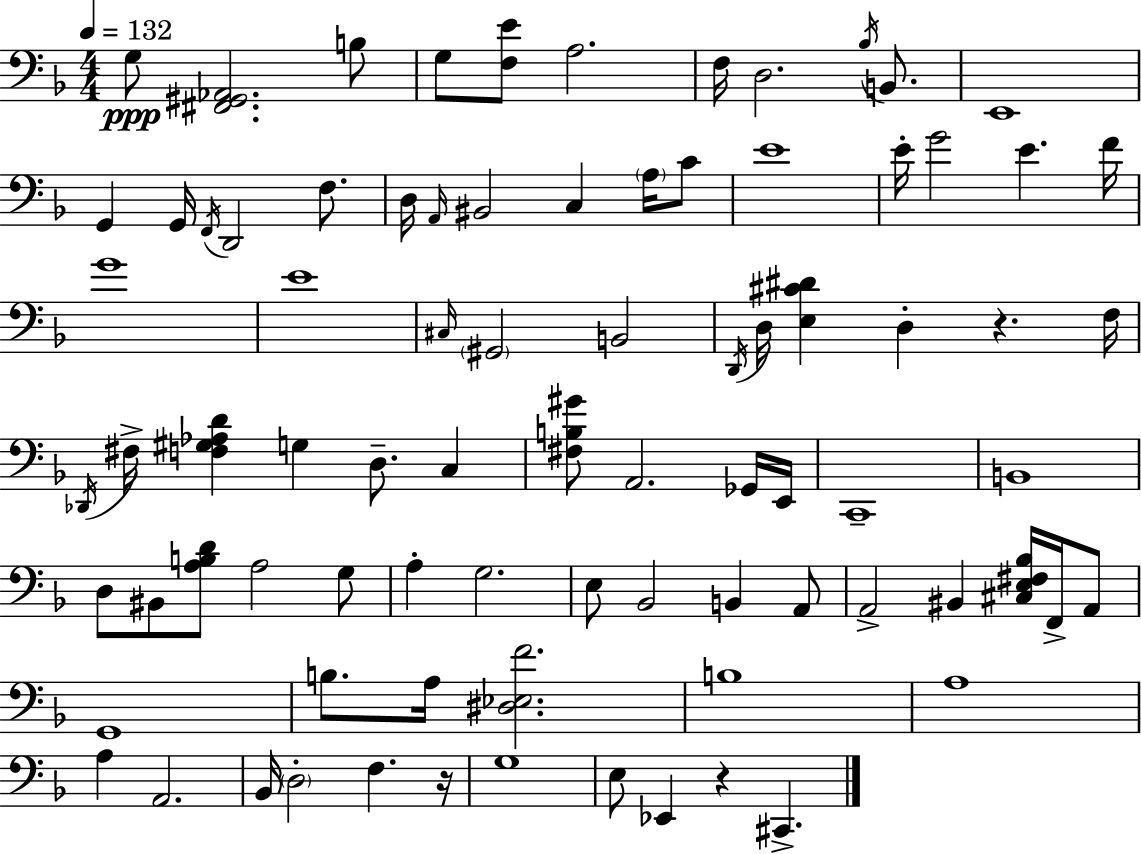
{
  \clef bass
  \numericTimeSignature
  \time 4/4
  \key f \major
  \tempo 4 = 132
  g8\ppp <fis, gis, aes,>2. b8 | g8 <f e'>8 a2. | f16 d2. \acciaccatura { bes16 } b,8. | e,1 | \break g,4 g,16 \acciaccatura { f,16 } d,2 f8. | d16 \grace { a,16 } bis,2 c4 \parenthesize a16 c'8 | e'1 | e'16-. g'2 e'4. f'16 | \break g'1 | e'1 | \grace { cis16 } \parenthesize gis,2 b,2 | \acciaccatura { d,16 } d16 <e cis' dis'>4 d4-. r4. f16 | \break \acciaccatura { des,16 } fis16-> <f gis aes d'>4 g4 d8.-- c4 | <fis b gis'>8 a,2. ges,16 e,16 | c,1-- | b,1 | \break d8 bis,8 <a b d'>8 a2 g8 | a4-. g2. | e8 bes,2 b,4 a,8 | a,2-> bis,4 <cis e fis bes>16 f,16-> a,8 | \break g,1 | b8. a16 <dis ees f'>2. | b1 | a1 | \break a4 a,2. | bes,16 \parenthesize d2-. f4. r16 | g1 | e8 ees,4 r4 cis,4.-> | \break \bar "|."
}